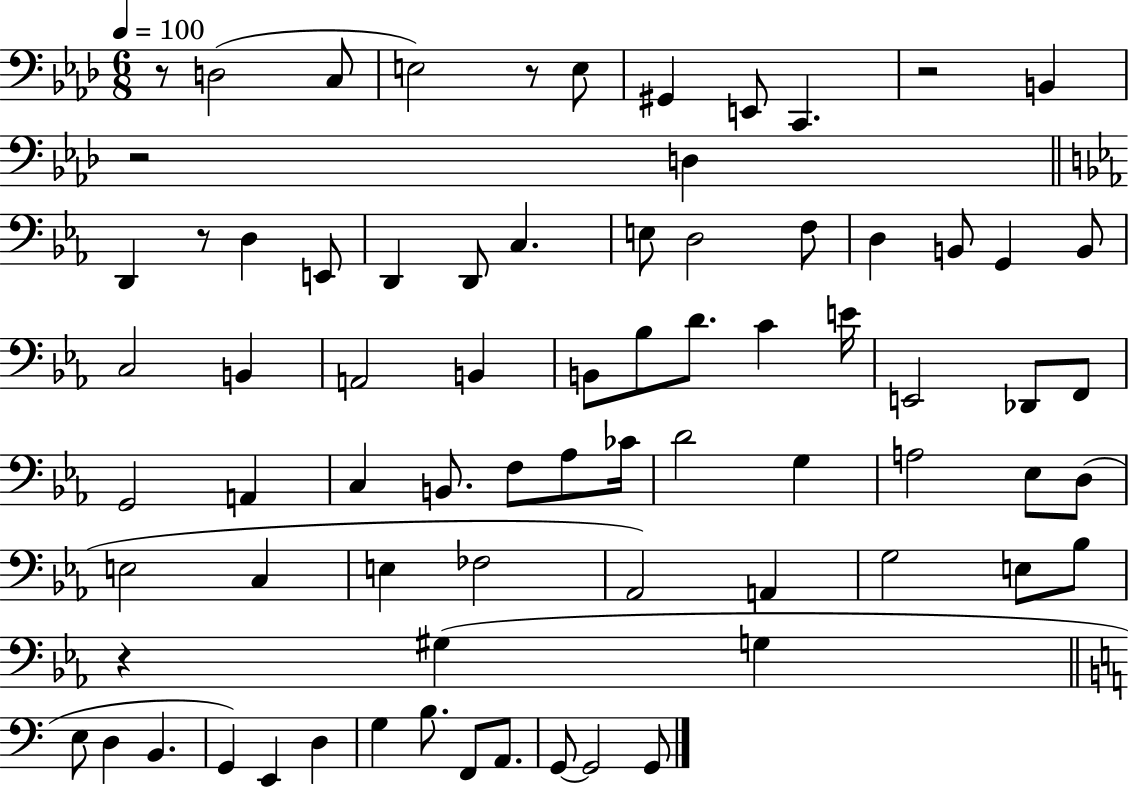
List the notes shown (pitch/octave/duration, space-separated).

R/e D3/h C3/e E3/h R/e E3/e G#2/q E2/e C2/q. R/h B2/q R/h D3/q D2/q R/e D3/q E2/e D2/q D2/e C3/q. E3/e D3/h F3/e D3/q B2/e G2/q B2/e C3/h B2/q A2/h B2/q B2/e Bb3/e D4/e. C4/q E4/s E2/h Db2/e F2/e G2/h A2/q C3/q B2/e. F3/e Ab3/e Cb4/s D4/h G3/q A3/h Eb3/e D3/e E3/h C3/q E3/q Fb3/h Ab2/h A2/q G3/h E3/e Bb3/e R/q G#3/q G3/q E3/e D3/q B2/q. G2/q E2/q D3/q G3/q B3/e. F2/e A2/e. G2/e G2/h G2/e